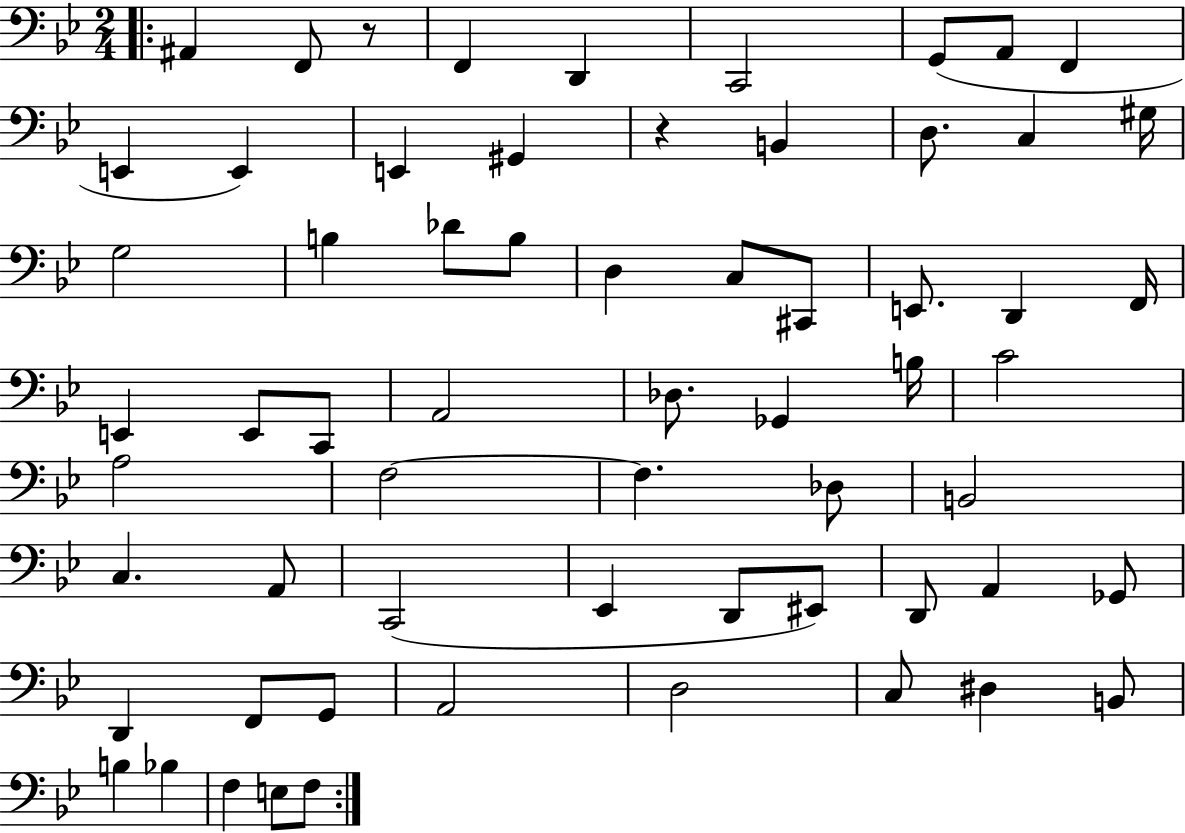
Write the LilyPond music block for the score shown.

{
  \clef bass
  \numericTimeSignature
  \time 2/4
  \key bes \major
  \repeat volta 2 { \bar ".|:" ais,4 f,8 r8 | f,4 d,4 | c,2 | g,8( a,8 f,4 | \break e,4 e,4) | e,4 gis,4 | r4 b,4 | d8. c4 gis16 | \break g2 | b4 des'8 b8 | d4 c8 cis,8 | e,8. d,4 f,16 | \break e,4 e,8 c,8 | a,2 | des8. ges,4 b16 | c'2 | \break a2 | f2~ | f4. des8 | b,2 | \break c4. a,8 | c,2( | ees,4 d,8 eis,8) | d,8 a,4 ges,8 | \break d,4 f,8 g,8 | a,2 | d2 | c8 dis4 b,8 | \break b4 bes4 | f4 e8 f8 | }
}